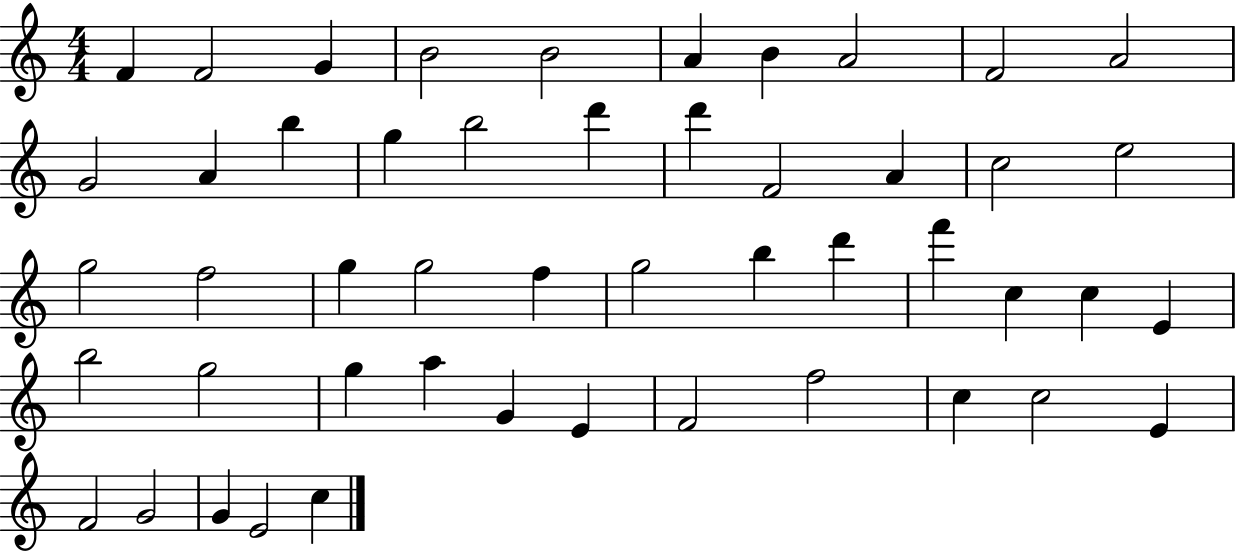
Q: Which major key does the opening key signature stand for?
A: C major